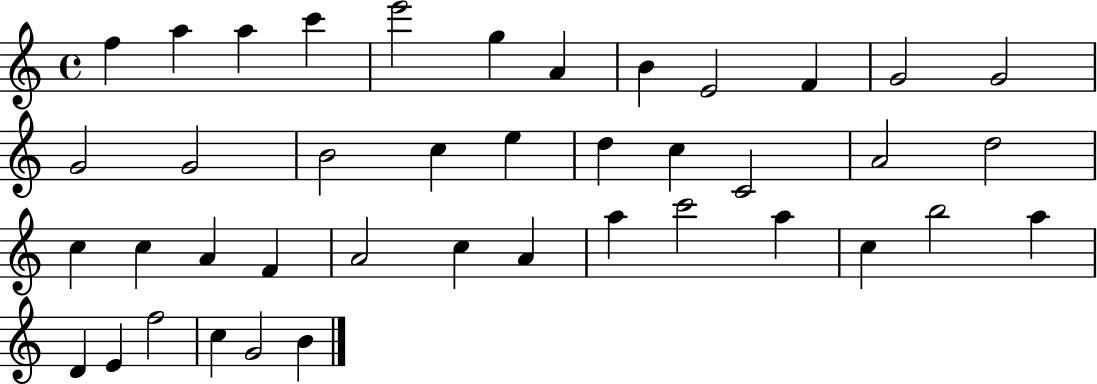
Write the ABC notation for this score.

X:1
T:
M:C
L:1/8
K:C
f2 a2 a2 c'2 | e'4 g2 A2 | B2 E4 F2 | G4 G4 |
G4 G4 | B4 c2 e2 | d2 c2 C4 | A4 d4 |
c2 c2 A2 F2 | A4 c2 A2 | a2 c'4 a2 | c2 b4 a2 |
D2 E2 f4 | c2 G4 B2 |]